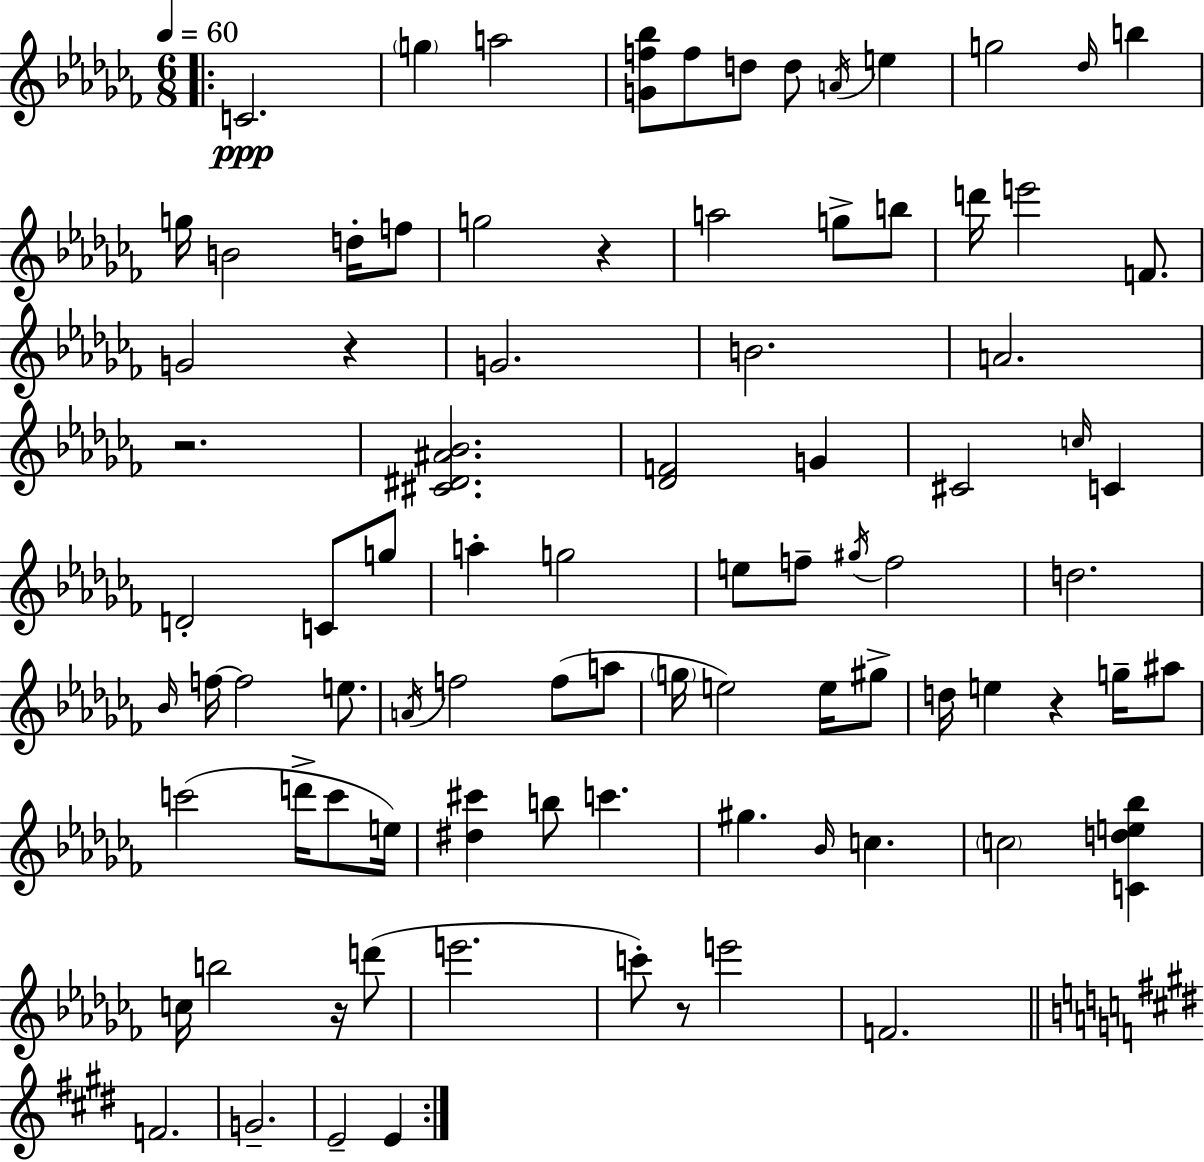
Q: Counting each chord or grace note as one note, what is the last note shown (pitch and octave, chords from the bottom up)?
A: E4